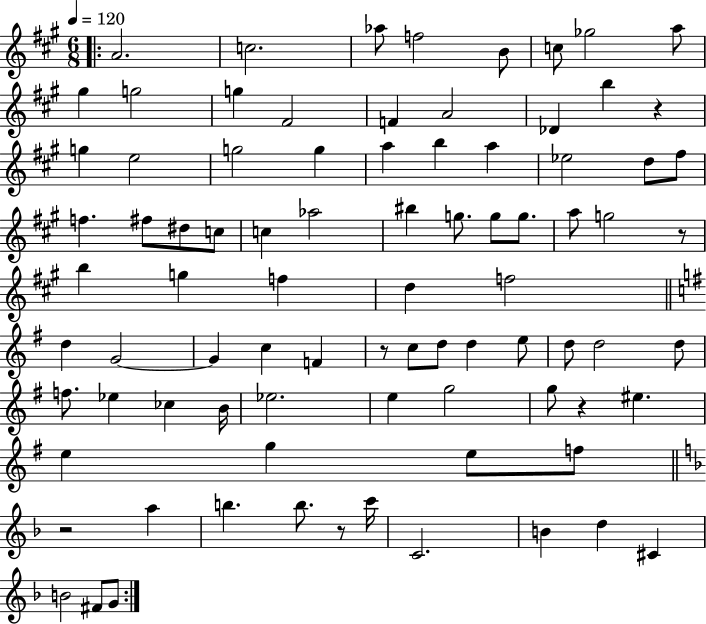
X:1
T:
M:6/8
L:1/8
Q:1/4=120
K:A
|: A6 | =c6 | _a =f4 B | =c _g4 a |
g2 =g4 | =g2 F4 | =F2 A4 | _D2 b2 z2 |
=g2 e4 | =g4 =g2 | a2 b2 a2 | _e4 d f |
=f3 ^f ^d =c | =c2 _a4 | ^b2 =g3/2 =g =g3/2 | a =g4 z |
b2 =g2 =f2 | d2 =f4 ||
K:G
d2 G4- | G2 c2 =F2 | z c d d2 e | d d4 d |
=f3/2 _e2 _c2 B/2 | _e6 | e2 g4 | g z2 ^e3 |
e2 g2 e =f ||
K:Dm
z4 a2 | =b3 =b3/2 z c'/2 | C6 | =B2 d2 ^C2 |
=B4 ^F G :|